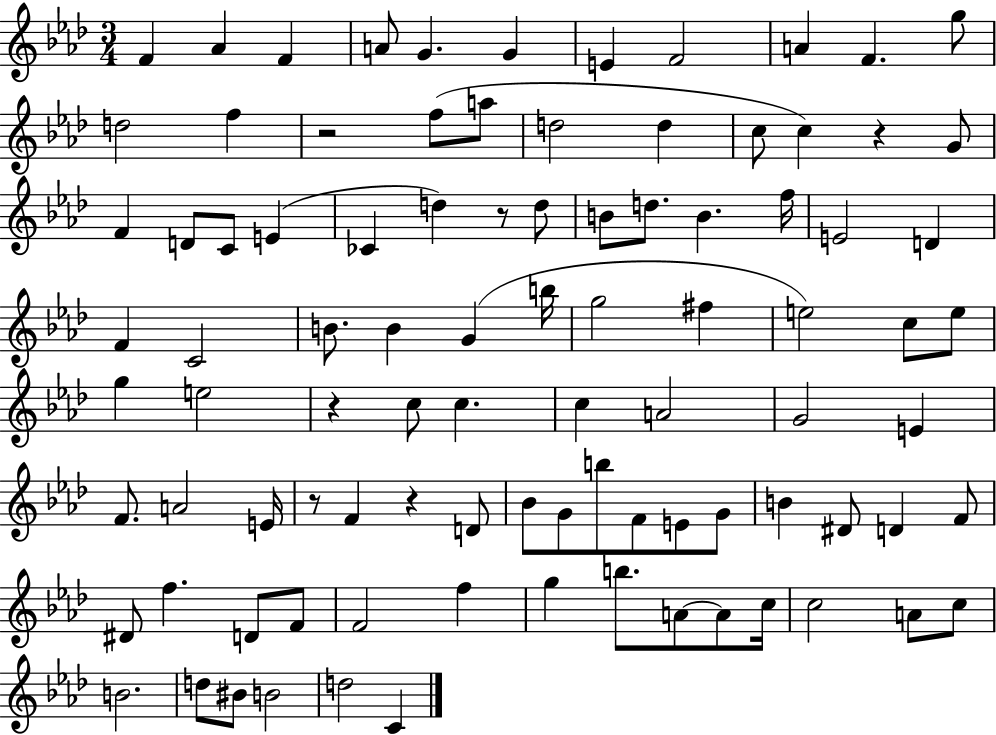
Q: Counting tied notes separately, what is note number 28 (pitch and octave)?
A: B4